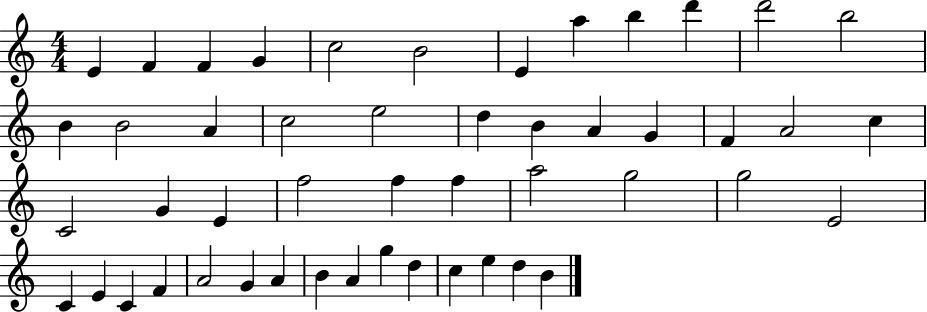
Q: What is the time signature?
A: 4/4